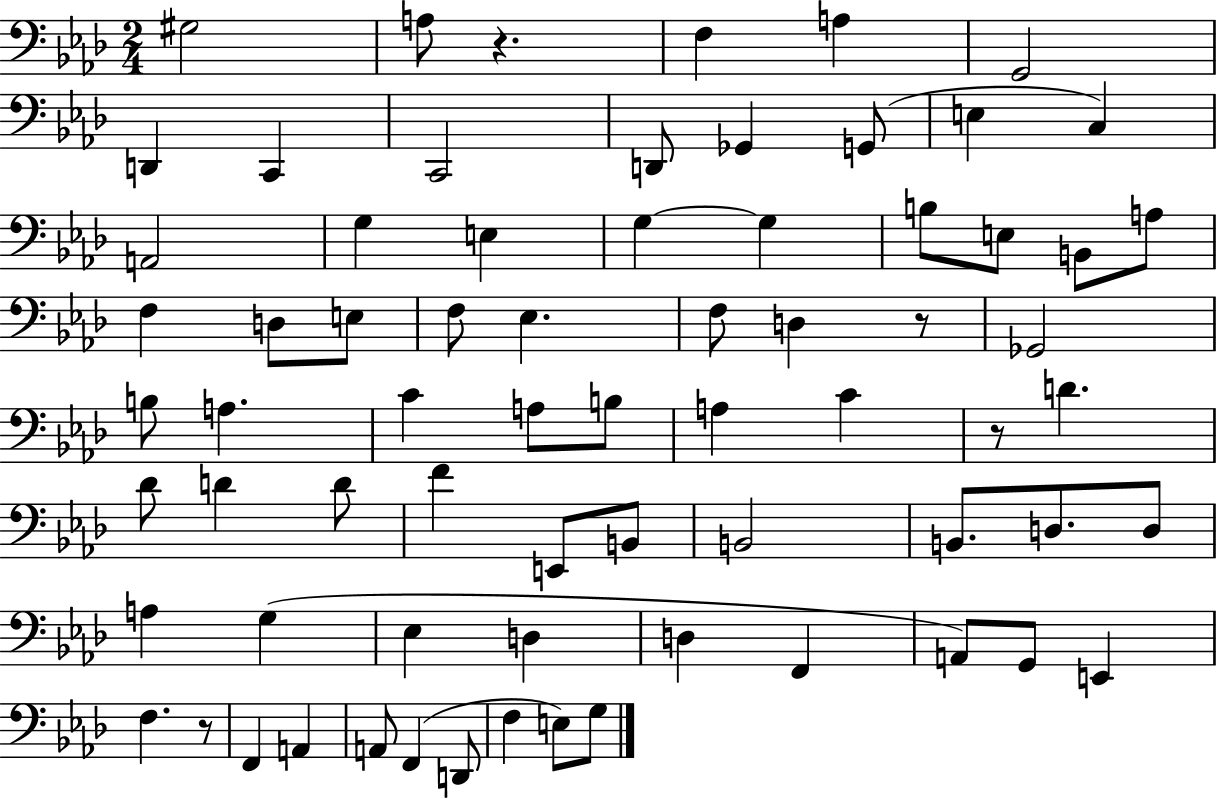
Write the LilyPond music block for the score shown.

{
  \clef bass
  \numericTimeSignature
  \time 2/4
  \key aes \major
  gis2 | a8 r4. | f4 a4 | g,2 | \break d,4 c,4 | c,2 | d,8 ges,4 g,8( | e4 c4) | \break a,2 | g4 e4 | g4~ g4 | b8 e8 b,8 a8 | \break f4 d8 e8 | f8 ees4. | f8 d4 r8 | ges,2 | \break b8 a4. | c'4 a8 b8 | a4 c'4 | r8 d'4. | \break des'8 d'4 d'8 | f'4 e,8 b,8 | b,2 | b,8. d8. d8 | \break a4 g4( | ees4 d4 | d4 f,4 | a,8) g,8 e,4 | \break f4. r8 | f,4 a,4 | a,8 f,4( d,8 | f4 e8) g8 | \break \bar "|."
}